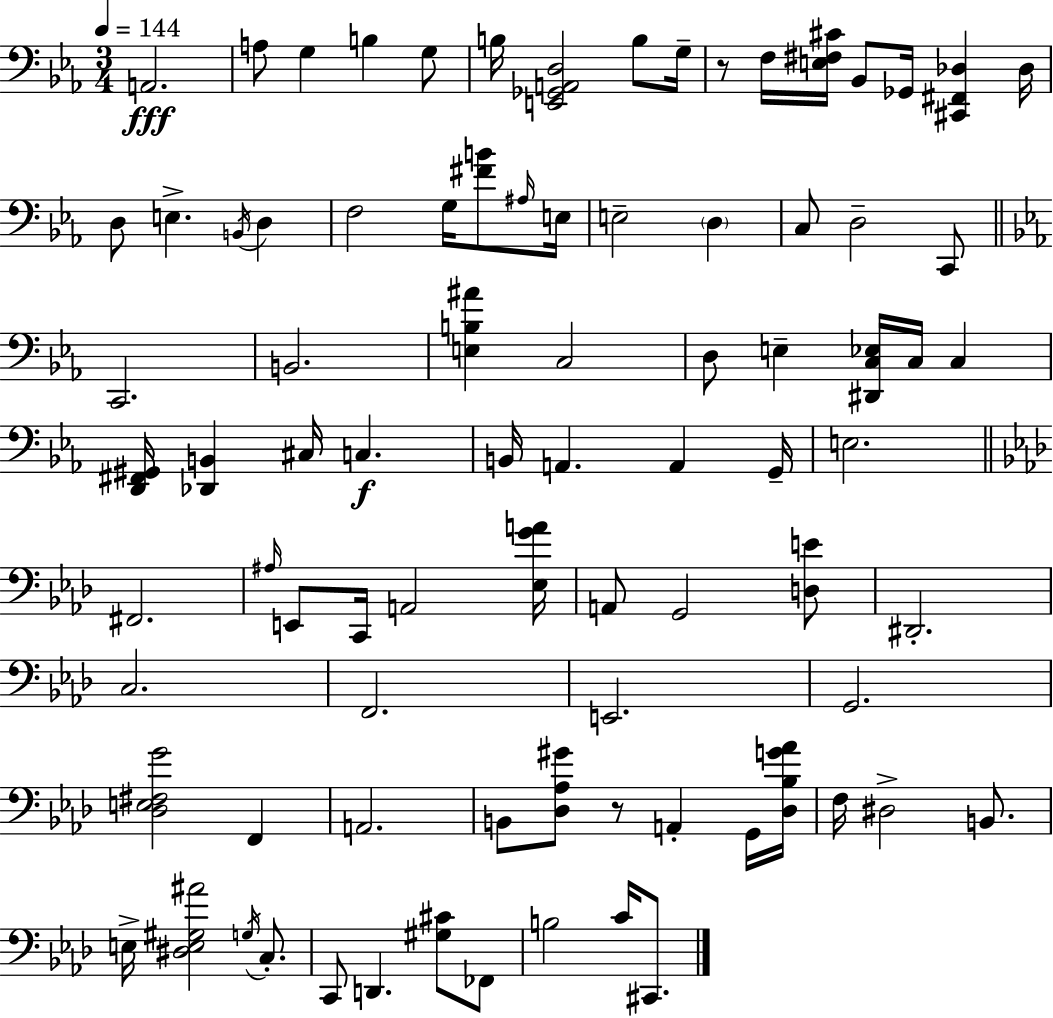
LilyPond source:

{
  \clef bass
  \numericTimeSignature
  \time 3/4
  \key c \minor
  \tempo 4 = 144
  a,2.\fff | a8 g4 b4 g8 | b16 <e, ges, a, d>2 b8 g16-- | r8 f16 <e fis cis'>16 bes,8 ges,16 <cis, fis, des>4 des16 | \break d8 e4.-> \acciaccatura { b,16 } d4 | f2 g16 <fis' b'>8 \grace { ais16 } e16 | e2-- \parenthesize d4 | c8 d2-- c,8 | \break \bar "||" \break \key c \minor c,2. | b,2. | <e b ais'>4 c2 | d8 e4-- <dis, c ees>16 c16 c4 | \break <d, fis, gis,>16 <des, b,>4 cis16 c4.\f | b,16 a,4. a,4 g,16-- | e2. | \bar "||" \break \key aes \major fis,2. | \grace { ais16 } e,8 c,16 a,2 <ees g' a'>16 | a,8 g,2 <d e'>8 | dis,2.-. | \break c2. | f,2. | e,2. | g,2. | \break <des e fis g'>2 f,4 | a,2. | b,8 <des aes gis'>8 r8 a,4-. g,16 <des bes g' aes'>16 | f16 dis2-> b,8. | \break e16-> <dis e gis ais'>2 \acciaccatura { g16 } c8.-. | c,8 d,4. <gis cis'>8 fes,8 | b2 c'16 cis,8. | \bar "|."
}